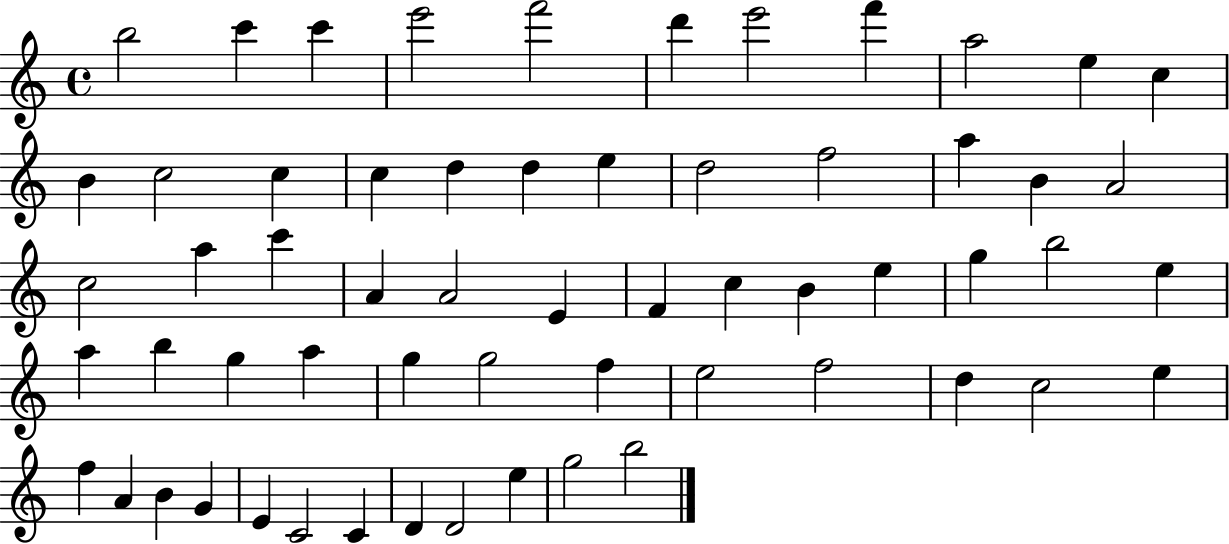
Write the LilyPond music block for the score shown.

{
  \clef treble
  \time 4/4
  \defaultTimeSignature
  \key c \major
  b''2 c'''4 c'''4 | e'''2 f'''2 | d'''4 e'''2 f'''4 | a''2 e''4 c''4 | \break b'4 c''2 c''4 | c''4 d''4 d''4 e''4 | d''2 f''2 | a''4 b'4 a'2 | \break c''2 a''4 c'''4 | a'4 a'2 e'4 | f'4 c''4 b'4 e''4 | g''4 b''2 e''4 | \break a''4 b''4 g''4 a''4 | g''4 g''2 f''4 | e''2 f''2 | d''4 c''2 e''4 | \break f''4 a'4 b'4 g'4 | e'4 c'2 c'4 | d'4 d'2 e''4 | g''2 b''2 | \break \bar "|."
}